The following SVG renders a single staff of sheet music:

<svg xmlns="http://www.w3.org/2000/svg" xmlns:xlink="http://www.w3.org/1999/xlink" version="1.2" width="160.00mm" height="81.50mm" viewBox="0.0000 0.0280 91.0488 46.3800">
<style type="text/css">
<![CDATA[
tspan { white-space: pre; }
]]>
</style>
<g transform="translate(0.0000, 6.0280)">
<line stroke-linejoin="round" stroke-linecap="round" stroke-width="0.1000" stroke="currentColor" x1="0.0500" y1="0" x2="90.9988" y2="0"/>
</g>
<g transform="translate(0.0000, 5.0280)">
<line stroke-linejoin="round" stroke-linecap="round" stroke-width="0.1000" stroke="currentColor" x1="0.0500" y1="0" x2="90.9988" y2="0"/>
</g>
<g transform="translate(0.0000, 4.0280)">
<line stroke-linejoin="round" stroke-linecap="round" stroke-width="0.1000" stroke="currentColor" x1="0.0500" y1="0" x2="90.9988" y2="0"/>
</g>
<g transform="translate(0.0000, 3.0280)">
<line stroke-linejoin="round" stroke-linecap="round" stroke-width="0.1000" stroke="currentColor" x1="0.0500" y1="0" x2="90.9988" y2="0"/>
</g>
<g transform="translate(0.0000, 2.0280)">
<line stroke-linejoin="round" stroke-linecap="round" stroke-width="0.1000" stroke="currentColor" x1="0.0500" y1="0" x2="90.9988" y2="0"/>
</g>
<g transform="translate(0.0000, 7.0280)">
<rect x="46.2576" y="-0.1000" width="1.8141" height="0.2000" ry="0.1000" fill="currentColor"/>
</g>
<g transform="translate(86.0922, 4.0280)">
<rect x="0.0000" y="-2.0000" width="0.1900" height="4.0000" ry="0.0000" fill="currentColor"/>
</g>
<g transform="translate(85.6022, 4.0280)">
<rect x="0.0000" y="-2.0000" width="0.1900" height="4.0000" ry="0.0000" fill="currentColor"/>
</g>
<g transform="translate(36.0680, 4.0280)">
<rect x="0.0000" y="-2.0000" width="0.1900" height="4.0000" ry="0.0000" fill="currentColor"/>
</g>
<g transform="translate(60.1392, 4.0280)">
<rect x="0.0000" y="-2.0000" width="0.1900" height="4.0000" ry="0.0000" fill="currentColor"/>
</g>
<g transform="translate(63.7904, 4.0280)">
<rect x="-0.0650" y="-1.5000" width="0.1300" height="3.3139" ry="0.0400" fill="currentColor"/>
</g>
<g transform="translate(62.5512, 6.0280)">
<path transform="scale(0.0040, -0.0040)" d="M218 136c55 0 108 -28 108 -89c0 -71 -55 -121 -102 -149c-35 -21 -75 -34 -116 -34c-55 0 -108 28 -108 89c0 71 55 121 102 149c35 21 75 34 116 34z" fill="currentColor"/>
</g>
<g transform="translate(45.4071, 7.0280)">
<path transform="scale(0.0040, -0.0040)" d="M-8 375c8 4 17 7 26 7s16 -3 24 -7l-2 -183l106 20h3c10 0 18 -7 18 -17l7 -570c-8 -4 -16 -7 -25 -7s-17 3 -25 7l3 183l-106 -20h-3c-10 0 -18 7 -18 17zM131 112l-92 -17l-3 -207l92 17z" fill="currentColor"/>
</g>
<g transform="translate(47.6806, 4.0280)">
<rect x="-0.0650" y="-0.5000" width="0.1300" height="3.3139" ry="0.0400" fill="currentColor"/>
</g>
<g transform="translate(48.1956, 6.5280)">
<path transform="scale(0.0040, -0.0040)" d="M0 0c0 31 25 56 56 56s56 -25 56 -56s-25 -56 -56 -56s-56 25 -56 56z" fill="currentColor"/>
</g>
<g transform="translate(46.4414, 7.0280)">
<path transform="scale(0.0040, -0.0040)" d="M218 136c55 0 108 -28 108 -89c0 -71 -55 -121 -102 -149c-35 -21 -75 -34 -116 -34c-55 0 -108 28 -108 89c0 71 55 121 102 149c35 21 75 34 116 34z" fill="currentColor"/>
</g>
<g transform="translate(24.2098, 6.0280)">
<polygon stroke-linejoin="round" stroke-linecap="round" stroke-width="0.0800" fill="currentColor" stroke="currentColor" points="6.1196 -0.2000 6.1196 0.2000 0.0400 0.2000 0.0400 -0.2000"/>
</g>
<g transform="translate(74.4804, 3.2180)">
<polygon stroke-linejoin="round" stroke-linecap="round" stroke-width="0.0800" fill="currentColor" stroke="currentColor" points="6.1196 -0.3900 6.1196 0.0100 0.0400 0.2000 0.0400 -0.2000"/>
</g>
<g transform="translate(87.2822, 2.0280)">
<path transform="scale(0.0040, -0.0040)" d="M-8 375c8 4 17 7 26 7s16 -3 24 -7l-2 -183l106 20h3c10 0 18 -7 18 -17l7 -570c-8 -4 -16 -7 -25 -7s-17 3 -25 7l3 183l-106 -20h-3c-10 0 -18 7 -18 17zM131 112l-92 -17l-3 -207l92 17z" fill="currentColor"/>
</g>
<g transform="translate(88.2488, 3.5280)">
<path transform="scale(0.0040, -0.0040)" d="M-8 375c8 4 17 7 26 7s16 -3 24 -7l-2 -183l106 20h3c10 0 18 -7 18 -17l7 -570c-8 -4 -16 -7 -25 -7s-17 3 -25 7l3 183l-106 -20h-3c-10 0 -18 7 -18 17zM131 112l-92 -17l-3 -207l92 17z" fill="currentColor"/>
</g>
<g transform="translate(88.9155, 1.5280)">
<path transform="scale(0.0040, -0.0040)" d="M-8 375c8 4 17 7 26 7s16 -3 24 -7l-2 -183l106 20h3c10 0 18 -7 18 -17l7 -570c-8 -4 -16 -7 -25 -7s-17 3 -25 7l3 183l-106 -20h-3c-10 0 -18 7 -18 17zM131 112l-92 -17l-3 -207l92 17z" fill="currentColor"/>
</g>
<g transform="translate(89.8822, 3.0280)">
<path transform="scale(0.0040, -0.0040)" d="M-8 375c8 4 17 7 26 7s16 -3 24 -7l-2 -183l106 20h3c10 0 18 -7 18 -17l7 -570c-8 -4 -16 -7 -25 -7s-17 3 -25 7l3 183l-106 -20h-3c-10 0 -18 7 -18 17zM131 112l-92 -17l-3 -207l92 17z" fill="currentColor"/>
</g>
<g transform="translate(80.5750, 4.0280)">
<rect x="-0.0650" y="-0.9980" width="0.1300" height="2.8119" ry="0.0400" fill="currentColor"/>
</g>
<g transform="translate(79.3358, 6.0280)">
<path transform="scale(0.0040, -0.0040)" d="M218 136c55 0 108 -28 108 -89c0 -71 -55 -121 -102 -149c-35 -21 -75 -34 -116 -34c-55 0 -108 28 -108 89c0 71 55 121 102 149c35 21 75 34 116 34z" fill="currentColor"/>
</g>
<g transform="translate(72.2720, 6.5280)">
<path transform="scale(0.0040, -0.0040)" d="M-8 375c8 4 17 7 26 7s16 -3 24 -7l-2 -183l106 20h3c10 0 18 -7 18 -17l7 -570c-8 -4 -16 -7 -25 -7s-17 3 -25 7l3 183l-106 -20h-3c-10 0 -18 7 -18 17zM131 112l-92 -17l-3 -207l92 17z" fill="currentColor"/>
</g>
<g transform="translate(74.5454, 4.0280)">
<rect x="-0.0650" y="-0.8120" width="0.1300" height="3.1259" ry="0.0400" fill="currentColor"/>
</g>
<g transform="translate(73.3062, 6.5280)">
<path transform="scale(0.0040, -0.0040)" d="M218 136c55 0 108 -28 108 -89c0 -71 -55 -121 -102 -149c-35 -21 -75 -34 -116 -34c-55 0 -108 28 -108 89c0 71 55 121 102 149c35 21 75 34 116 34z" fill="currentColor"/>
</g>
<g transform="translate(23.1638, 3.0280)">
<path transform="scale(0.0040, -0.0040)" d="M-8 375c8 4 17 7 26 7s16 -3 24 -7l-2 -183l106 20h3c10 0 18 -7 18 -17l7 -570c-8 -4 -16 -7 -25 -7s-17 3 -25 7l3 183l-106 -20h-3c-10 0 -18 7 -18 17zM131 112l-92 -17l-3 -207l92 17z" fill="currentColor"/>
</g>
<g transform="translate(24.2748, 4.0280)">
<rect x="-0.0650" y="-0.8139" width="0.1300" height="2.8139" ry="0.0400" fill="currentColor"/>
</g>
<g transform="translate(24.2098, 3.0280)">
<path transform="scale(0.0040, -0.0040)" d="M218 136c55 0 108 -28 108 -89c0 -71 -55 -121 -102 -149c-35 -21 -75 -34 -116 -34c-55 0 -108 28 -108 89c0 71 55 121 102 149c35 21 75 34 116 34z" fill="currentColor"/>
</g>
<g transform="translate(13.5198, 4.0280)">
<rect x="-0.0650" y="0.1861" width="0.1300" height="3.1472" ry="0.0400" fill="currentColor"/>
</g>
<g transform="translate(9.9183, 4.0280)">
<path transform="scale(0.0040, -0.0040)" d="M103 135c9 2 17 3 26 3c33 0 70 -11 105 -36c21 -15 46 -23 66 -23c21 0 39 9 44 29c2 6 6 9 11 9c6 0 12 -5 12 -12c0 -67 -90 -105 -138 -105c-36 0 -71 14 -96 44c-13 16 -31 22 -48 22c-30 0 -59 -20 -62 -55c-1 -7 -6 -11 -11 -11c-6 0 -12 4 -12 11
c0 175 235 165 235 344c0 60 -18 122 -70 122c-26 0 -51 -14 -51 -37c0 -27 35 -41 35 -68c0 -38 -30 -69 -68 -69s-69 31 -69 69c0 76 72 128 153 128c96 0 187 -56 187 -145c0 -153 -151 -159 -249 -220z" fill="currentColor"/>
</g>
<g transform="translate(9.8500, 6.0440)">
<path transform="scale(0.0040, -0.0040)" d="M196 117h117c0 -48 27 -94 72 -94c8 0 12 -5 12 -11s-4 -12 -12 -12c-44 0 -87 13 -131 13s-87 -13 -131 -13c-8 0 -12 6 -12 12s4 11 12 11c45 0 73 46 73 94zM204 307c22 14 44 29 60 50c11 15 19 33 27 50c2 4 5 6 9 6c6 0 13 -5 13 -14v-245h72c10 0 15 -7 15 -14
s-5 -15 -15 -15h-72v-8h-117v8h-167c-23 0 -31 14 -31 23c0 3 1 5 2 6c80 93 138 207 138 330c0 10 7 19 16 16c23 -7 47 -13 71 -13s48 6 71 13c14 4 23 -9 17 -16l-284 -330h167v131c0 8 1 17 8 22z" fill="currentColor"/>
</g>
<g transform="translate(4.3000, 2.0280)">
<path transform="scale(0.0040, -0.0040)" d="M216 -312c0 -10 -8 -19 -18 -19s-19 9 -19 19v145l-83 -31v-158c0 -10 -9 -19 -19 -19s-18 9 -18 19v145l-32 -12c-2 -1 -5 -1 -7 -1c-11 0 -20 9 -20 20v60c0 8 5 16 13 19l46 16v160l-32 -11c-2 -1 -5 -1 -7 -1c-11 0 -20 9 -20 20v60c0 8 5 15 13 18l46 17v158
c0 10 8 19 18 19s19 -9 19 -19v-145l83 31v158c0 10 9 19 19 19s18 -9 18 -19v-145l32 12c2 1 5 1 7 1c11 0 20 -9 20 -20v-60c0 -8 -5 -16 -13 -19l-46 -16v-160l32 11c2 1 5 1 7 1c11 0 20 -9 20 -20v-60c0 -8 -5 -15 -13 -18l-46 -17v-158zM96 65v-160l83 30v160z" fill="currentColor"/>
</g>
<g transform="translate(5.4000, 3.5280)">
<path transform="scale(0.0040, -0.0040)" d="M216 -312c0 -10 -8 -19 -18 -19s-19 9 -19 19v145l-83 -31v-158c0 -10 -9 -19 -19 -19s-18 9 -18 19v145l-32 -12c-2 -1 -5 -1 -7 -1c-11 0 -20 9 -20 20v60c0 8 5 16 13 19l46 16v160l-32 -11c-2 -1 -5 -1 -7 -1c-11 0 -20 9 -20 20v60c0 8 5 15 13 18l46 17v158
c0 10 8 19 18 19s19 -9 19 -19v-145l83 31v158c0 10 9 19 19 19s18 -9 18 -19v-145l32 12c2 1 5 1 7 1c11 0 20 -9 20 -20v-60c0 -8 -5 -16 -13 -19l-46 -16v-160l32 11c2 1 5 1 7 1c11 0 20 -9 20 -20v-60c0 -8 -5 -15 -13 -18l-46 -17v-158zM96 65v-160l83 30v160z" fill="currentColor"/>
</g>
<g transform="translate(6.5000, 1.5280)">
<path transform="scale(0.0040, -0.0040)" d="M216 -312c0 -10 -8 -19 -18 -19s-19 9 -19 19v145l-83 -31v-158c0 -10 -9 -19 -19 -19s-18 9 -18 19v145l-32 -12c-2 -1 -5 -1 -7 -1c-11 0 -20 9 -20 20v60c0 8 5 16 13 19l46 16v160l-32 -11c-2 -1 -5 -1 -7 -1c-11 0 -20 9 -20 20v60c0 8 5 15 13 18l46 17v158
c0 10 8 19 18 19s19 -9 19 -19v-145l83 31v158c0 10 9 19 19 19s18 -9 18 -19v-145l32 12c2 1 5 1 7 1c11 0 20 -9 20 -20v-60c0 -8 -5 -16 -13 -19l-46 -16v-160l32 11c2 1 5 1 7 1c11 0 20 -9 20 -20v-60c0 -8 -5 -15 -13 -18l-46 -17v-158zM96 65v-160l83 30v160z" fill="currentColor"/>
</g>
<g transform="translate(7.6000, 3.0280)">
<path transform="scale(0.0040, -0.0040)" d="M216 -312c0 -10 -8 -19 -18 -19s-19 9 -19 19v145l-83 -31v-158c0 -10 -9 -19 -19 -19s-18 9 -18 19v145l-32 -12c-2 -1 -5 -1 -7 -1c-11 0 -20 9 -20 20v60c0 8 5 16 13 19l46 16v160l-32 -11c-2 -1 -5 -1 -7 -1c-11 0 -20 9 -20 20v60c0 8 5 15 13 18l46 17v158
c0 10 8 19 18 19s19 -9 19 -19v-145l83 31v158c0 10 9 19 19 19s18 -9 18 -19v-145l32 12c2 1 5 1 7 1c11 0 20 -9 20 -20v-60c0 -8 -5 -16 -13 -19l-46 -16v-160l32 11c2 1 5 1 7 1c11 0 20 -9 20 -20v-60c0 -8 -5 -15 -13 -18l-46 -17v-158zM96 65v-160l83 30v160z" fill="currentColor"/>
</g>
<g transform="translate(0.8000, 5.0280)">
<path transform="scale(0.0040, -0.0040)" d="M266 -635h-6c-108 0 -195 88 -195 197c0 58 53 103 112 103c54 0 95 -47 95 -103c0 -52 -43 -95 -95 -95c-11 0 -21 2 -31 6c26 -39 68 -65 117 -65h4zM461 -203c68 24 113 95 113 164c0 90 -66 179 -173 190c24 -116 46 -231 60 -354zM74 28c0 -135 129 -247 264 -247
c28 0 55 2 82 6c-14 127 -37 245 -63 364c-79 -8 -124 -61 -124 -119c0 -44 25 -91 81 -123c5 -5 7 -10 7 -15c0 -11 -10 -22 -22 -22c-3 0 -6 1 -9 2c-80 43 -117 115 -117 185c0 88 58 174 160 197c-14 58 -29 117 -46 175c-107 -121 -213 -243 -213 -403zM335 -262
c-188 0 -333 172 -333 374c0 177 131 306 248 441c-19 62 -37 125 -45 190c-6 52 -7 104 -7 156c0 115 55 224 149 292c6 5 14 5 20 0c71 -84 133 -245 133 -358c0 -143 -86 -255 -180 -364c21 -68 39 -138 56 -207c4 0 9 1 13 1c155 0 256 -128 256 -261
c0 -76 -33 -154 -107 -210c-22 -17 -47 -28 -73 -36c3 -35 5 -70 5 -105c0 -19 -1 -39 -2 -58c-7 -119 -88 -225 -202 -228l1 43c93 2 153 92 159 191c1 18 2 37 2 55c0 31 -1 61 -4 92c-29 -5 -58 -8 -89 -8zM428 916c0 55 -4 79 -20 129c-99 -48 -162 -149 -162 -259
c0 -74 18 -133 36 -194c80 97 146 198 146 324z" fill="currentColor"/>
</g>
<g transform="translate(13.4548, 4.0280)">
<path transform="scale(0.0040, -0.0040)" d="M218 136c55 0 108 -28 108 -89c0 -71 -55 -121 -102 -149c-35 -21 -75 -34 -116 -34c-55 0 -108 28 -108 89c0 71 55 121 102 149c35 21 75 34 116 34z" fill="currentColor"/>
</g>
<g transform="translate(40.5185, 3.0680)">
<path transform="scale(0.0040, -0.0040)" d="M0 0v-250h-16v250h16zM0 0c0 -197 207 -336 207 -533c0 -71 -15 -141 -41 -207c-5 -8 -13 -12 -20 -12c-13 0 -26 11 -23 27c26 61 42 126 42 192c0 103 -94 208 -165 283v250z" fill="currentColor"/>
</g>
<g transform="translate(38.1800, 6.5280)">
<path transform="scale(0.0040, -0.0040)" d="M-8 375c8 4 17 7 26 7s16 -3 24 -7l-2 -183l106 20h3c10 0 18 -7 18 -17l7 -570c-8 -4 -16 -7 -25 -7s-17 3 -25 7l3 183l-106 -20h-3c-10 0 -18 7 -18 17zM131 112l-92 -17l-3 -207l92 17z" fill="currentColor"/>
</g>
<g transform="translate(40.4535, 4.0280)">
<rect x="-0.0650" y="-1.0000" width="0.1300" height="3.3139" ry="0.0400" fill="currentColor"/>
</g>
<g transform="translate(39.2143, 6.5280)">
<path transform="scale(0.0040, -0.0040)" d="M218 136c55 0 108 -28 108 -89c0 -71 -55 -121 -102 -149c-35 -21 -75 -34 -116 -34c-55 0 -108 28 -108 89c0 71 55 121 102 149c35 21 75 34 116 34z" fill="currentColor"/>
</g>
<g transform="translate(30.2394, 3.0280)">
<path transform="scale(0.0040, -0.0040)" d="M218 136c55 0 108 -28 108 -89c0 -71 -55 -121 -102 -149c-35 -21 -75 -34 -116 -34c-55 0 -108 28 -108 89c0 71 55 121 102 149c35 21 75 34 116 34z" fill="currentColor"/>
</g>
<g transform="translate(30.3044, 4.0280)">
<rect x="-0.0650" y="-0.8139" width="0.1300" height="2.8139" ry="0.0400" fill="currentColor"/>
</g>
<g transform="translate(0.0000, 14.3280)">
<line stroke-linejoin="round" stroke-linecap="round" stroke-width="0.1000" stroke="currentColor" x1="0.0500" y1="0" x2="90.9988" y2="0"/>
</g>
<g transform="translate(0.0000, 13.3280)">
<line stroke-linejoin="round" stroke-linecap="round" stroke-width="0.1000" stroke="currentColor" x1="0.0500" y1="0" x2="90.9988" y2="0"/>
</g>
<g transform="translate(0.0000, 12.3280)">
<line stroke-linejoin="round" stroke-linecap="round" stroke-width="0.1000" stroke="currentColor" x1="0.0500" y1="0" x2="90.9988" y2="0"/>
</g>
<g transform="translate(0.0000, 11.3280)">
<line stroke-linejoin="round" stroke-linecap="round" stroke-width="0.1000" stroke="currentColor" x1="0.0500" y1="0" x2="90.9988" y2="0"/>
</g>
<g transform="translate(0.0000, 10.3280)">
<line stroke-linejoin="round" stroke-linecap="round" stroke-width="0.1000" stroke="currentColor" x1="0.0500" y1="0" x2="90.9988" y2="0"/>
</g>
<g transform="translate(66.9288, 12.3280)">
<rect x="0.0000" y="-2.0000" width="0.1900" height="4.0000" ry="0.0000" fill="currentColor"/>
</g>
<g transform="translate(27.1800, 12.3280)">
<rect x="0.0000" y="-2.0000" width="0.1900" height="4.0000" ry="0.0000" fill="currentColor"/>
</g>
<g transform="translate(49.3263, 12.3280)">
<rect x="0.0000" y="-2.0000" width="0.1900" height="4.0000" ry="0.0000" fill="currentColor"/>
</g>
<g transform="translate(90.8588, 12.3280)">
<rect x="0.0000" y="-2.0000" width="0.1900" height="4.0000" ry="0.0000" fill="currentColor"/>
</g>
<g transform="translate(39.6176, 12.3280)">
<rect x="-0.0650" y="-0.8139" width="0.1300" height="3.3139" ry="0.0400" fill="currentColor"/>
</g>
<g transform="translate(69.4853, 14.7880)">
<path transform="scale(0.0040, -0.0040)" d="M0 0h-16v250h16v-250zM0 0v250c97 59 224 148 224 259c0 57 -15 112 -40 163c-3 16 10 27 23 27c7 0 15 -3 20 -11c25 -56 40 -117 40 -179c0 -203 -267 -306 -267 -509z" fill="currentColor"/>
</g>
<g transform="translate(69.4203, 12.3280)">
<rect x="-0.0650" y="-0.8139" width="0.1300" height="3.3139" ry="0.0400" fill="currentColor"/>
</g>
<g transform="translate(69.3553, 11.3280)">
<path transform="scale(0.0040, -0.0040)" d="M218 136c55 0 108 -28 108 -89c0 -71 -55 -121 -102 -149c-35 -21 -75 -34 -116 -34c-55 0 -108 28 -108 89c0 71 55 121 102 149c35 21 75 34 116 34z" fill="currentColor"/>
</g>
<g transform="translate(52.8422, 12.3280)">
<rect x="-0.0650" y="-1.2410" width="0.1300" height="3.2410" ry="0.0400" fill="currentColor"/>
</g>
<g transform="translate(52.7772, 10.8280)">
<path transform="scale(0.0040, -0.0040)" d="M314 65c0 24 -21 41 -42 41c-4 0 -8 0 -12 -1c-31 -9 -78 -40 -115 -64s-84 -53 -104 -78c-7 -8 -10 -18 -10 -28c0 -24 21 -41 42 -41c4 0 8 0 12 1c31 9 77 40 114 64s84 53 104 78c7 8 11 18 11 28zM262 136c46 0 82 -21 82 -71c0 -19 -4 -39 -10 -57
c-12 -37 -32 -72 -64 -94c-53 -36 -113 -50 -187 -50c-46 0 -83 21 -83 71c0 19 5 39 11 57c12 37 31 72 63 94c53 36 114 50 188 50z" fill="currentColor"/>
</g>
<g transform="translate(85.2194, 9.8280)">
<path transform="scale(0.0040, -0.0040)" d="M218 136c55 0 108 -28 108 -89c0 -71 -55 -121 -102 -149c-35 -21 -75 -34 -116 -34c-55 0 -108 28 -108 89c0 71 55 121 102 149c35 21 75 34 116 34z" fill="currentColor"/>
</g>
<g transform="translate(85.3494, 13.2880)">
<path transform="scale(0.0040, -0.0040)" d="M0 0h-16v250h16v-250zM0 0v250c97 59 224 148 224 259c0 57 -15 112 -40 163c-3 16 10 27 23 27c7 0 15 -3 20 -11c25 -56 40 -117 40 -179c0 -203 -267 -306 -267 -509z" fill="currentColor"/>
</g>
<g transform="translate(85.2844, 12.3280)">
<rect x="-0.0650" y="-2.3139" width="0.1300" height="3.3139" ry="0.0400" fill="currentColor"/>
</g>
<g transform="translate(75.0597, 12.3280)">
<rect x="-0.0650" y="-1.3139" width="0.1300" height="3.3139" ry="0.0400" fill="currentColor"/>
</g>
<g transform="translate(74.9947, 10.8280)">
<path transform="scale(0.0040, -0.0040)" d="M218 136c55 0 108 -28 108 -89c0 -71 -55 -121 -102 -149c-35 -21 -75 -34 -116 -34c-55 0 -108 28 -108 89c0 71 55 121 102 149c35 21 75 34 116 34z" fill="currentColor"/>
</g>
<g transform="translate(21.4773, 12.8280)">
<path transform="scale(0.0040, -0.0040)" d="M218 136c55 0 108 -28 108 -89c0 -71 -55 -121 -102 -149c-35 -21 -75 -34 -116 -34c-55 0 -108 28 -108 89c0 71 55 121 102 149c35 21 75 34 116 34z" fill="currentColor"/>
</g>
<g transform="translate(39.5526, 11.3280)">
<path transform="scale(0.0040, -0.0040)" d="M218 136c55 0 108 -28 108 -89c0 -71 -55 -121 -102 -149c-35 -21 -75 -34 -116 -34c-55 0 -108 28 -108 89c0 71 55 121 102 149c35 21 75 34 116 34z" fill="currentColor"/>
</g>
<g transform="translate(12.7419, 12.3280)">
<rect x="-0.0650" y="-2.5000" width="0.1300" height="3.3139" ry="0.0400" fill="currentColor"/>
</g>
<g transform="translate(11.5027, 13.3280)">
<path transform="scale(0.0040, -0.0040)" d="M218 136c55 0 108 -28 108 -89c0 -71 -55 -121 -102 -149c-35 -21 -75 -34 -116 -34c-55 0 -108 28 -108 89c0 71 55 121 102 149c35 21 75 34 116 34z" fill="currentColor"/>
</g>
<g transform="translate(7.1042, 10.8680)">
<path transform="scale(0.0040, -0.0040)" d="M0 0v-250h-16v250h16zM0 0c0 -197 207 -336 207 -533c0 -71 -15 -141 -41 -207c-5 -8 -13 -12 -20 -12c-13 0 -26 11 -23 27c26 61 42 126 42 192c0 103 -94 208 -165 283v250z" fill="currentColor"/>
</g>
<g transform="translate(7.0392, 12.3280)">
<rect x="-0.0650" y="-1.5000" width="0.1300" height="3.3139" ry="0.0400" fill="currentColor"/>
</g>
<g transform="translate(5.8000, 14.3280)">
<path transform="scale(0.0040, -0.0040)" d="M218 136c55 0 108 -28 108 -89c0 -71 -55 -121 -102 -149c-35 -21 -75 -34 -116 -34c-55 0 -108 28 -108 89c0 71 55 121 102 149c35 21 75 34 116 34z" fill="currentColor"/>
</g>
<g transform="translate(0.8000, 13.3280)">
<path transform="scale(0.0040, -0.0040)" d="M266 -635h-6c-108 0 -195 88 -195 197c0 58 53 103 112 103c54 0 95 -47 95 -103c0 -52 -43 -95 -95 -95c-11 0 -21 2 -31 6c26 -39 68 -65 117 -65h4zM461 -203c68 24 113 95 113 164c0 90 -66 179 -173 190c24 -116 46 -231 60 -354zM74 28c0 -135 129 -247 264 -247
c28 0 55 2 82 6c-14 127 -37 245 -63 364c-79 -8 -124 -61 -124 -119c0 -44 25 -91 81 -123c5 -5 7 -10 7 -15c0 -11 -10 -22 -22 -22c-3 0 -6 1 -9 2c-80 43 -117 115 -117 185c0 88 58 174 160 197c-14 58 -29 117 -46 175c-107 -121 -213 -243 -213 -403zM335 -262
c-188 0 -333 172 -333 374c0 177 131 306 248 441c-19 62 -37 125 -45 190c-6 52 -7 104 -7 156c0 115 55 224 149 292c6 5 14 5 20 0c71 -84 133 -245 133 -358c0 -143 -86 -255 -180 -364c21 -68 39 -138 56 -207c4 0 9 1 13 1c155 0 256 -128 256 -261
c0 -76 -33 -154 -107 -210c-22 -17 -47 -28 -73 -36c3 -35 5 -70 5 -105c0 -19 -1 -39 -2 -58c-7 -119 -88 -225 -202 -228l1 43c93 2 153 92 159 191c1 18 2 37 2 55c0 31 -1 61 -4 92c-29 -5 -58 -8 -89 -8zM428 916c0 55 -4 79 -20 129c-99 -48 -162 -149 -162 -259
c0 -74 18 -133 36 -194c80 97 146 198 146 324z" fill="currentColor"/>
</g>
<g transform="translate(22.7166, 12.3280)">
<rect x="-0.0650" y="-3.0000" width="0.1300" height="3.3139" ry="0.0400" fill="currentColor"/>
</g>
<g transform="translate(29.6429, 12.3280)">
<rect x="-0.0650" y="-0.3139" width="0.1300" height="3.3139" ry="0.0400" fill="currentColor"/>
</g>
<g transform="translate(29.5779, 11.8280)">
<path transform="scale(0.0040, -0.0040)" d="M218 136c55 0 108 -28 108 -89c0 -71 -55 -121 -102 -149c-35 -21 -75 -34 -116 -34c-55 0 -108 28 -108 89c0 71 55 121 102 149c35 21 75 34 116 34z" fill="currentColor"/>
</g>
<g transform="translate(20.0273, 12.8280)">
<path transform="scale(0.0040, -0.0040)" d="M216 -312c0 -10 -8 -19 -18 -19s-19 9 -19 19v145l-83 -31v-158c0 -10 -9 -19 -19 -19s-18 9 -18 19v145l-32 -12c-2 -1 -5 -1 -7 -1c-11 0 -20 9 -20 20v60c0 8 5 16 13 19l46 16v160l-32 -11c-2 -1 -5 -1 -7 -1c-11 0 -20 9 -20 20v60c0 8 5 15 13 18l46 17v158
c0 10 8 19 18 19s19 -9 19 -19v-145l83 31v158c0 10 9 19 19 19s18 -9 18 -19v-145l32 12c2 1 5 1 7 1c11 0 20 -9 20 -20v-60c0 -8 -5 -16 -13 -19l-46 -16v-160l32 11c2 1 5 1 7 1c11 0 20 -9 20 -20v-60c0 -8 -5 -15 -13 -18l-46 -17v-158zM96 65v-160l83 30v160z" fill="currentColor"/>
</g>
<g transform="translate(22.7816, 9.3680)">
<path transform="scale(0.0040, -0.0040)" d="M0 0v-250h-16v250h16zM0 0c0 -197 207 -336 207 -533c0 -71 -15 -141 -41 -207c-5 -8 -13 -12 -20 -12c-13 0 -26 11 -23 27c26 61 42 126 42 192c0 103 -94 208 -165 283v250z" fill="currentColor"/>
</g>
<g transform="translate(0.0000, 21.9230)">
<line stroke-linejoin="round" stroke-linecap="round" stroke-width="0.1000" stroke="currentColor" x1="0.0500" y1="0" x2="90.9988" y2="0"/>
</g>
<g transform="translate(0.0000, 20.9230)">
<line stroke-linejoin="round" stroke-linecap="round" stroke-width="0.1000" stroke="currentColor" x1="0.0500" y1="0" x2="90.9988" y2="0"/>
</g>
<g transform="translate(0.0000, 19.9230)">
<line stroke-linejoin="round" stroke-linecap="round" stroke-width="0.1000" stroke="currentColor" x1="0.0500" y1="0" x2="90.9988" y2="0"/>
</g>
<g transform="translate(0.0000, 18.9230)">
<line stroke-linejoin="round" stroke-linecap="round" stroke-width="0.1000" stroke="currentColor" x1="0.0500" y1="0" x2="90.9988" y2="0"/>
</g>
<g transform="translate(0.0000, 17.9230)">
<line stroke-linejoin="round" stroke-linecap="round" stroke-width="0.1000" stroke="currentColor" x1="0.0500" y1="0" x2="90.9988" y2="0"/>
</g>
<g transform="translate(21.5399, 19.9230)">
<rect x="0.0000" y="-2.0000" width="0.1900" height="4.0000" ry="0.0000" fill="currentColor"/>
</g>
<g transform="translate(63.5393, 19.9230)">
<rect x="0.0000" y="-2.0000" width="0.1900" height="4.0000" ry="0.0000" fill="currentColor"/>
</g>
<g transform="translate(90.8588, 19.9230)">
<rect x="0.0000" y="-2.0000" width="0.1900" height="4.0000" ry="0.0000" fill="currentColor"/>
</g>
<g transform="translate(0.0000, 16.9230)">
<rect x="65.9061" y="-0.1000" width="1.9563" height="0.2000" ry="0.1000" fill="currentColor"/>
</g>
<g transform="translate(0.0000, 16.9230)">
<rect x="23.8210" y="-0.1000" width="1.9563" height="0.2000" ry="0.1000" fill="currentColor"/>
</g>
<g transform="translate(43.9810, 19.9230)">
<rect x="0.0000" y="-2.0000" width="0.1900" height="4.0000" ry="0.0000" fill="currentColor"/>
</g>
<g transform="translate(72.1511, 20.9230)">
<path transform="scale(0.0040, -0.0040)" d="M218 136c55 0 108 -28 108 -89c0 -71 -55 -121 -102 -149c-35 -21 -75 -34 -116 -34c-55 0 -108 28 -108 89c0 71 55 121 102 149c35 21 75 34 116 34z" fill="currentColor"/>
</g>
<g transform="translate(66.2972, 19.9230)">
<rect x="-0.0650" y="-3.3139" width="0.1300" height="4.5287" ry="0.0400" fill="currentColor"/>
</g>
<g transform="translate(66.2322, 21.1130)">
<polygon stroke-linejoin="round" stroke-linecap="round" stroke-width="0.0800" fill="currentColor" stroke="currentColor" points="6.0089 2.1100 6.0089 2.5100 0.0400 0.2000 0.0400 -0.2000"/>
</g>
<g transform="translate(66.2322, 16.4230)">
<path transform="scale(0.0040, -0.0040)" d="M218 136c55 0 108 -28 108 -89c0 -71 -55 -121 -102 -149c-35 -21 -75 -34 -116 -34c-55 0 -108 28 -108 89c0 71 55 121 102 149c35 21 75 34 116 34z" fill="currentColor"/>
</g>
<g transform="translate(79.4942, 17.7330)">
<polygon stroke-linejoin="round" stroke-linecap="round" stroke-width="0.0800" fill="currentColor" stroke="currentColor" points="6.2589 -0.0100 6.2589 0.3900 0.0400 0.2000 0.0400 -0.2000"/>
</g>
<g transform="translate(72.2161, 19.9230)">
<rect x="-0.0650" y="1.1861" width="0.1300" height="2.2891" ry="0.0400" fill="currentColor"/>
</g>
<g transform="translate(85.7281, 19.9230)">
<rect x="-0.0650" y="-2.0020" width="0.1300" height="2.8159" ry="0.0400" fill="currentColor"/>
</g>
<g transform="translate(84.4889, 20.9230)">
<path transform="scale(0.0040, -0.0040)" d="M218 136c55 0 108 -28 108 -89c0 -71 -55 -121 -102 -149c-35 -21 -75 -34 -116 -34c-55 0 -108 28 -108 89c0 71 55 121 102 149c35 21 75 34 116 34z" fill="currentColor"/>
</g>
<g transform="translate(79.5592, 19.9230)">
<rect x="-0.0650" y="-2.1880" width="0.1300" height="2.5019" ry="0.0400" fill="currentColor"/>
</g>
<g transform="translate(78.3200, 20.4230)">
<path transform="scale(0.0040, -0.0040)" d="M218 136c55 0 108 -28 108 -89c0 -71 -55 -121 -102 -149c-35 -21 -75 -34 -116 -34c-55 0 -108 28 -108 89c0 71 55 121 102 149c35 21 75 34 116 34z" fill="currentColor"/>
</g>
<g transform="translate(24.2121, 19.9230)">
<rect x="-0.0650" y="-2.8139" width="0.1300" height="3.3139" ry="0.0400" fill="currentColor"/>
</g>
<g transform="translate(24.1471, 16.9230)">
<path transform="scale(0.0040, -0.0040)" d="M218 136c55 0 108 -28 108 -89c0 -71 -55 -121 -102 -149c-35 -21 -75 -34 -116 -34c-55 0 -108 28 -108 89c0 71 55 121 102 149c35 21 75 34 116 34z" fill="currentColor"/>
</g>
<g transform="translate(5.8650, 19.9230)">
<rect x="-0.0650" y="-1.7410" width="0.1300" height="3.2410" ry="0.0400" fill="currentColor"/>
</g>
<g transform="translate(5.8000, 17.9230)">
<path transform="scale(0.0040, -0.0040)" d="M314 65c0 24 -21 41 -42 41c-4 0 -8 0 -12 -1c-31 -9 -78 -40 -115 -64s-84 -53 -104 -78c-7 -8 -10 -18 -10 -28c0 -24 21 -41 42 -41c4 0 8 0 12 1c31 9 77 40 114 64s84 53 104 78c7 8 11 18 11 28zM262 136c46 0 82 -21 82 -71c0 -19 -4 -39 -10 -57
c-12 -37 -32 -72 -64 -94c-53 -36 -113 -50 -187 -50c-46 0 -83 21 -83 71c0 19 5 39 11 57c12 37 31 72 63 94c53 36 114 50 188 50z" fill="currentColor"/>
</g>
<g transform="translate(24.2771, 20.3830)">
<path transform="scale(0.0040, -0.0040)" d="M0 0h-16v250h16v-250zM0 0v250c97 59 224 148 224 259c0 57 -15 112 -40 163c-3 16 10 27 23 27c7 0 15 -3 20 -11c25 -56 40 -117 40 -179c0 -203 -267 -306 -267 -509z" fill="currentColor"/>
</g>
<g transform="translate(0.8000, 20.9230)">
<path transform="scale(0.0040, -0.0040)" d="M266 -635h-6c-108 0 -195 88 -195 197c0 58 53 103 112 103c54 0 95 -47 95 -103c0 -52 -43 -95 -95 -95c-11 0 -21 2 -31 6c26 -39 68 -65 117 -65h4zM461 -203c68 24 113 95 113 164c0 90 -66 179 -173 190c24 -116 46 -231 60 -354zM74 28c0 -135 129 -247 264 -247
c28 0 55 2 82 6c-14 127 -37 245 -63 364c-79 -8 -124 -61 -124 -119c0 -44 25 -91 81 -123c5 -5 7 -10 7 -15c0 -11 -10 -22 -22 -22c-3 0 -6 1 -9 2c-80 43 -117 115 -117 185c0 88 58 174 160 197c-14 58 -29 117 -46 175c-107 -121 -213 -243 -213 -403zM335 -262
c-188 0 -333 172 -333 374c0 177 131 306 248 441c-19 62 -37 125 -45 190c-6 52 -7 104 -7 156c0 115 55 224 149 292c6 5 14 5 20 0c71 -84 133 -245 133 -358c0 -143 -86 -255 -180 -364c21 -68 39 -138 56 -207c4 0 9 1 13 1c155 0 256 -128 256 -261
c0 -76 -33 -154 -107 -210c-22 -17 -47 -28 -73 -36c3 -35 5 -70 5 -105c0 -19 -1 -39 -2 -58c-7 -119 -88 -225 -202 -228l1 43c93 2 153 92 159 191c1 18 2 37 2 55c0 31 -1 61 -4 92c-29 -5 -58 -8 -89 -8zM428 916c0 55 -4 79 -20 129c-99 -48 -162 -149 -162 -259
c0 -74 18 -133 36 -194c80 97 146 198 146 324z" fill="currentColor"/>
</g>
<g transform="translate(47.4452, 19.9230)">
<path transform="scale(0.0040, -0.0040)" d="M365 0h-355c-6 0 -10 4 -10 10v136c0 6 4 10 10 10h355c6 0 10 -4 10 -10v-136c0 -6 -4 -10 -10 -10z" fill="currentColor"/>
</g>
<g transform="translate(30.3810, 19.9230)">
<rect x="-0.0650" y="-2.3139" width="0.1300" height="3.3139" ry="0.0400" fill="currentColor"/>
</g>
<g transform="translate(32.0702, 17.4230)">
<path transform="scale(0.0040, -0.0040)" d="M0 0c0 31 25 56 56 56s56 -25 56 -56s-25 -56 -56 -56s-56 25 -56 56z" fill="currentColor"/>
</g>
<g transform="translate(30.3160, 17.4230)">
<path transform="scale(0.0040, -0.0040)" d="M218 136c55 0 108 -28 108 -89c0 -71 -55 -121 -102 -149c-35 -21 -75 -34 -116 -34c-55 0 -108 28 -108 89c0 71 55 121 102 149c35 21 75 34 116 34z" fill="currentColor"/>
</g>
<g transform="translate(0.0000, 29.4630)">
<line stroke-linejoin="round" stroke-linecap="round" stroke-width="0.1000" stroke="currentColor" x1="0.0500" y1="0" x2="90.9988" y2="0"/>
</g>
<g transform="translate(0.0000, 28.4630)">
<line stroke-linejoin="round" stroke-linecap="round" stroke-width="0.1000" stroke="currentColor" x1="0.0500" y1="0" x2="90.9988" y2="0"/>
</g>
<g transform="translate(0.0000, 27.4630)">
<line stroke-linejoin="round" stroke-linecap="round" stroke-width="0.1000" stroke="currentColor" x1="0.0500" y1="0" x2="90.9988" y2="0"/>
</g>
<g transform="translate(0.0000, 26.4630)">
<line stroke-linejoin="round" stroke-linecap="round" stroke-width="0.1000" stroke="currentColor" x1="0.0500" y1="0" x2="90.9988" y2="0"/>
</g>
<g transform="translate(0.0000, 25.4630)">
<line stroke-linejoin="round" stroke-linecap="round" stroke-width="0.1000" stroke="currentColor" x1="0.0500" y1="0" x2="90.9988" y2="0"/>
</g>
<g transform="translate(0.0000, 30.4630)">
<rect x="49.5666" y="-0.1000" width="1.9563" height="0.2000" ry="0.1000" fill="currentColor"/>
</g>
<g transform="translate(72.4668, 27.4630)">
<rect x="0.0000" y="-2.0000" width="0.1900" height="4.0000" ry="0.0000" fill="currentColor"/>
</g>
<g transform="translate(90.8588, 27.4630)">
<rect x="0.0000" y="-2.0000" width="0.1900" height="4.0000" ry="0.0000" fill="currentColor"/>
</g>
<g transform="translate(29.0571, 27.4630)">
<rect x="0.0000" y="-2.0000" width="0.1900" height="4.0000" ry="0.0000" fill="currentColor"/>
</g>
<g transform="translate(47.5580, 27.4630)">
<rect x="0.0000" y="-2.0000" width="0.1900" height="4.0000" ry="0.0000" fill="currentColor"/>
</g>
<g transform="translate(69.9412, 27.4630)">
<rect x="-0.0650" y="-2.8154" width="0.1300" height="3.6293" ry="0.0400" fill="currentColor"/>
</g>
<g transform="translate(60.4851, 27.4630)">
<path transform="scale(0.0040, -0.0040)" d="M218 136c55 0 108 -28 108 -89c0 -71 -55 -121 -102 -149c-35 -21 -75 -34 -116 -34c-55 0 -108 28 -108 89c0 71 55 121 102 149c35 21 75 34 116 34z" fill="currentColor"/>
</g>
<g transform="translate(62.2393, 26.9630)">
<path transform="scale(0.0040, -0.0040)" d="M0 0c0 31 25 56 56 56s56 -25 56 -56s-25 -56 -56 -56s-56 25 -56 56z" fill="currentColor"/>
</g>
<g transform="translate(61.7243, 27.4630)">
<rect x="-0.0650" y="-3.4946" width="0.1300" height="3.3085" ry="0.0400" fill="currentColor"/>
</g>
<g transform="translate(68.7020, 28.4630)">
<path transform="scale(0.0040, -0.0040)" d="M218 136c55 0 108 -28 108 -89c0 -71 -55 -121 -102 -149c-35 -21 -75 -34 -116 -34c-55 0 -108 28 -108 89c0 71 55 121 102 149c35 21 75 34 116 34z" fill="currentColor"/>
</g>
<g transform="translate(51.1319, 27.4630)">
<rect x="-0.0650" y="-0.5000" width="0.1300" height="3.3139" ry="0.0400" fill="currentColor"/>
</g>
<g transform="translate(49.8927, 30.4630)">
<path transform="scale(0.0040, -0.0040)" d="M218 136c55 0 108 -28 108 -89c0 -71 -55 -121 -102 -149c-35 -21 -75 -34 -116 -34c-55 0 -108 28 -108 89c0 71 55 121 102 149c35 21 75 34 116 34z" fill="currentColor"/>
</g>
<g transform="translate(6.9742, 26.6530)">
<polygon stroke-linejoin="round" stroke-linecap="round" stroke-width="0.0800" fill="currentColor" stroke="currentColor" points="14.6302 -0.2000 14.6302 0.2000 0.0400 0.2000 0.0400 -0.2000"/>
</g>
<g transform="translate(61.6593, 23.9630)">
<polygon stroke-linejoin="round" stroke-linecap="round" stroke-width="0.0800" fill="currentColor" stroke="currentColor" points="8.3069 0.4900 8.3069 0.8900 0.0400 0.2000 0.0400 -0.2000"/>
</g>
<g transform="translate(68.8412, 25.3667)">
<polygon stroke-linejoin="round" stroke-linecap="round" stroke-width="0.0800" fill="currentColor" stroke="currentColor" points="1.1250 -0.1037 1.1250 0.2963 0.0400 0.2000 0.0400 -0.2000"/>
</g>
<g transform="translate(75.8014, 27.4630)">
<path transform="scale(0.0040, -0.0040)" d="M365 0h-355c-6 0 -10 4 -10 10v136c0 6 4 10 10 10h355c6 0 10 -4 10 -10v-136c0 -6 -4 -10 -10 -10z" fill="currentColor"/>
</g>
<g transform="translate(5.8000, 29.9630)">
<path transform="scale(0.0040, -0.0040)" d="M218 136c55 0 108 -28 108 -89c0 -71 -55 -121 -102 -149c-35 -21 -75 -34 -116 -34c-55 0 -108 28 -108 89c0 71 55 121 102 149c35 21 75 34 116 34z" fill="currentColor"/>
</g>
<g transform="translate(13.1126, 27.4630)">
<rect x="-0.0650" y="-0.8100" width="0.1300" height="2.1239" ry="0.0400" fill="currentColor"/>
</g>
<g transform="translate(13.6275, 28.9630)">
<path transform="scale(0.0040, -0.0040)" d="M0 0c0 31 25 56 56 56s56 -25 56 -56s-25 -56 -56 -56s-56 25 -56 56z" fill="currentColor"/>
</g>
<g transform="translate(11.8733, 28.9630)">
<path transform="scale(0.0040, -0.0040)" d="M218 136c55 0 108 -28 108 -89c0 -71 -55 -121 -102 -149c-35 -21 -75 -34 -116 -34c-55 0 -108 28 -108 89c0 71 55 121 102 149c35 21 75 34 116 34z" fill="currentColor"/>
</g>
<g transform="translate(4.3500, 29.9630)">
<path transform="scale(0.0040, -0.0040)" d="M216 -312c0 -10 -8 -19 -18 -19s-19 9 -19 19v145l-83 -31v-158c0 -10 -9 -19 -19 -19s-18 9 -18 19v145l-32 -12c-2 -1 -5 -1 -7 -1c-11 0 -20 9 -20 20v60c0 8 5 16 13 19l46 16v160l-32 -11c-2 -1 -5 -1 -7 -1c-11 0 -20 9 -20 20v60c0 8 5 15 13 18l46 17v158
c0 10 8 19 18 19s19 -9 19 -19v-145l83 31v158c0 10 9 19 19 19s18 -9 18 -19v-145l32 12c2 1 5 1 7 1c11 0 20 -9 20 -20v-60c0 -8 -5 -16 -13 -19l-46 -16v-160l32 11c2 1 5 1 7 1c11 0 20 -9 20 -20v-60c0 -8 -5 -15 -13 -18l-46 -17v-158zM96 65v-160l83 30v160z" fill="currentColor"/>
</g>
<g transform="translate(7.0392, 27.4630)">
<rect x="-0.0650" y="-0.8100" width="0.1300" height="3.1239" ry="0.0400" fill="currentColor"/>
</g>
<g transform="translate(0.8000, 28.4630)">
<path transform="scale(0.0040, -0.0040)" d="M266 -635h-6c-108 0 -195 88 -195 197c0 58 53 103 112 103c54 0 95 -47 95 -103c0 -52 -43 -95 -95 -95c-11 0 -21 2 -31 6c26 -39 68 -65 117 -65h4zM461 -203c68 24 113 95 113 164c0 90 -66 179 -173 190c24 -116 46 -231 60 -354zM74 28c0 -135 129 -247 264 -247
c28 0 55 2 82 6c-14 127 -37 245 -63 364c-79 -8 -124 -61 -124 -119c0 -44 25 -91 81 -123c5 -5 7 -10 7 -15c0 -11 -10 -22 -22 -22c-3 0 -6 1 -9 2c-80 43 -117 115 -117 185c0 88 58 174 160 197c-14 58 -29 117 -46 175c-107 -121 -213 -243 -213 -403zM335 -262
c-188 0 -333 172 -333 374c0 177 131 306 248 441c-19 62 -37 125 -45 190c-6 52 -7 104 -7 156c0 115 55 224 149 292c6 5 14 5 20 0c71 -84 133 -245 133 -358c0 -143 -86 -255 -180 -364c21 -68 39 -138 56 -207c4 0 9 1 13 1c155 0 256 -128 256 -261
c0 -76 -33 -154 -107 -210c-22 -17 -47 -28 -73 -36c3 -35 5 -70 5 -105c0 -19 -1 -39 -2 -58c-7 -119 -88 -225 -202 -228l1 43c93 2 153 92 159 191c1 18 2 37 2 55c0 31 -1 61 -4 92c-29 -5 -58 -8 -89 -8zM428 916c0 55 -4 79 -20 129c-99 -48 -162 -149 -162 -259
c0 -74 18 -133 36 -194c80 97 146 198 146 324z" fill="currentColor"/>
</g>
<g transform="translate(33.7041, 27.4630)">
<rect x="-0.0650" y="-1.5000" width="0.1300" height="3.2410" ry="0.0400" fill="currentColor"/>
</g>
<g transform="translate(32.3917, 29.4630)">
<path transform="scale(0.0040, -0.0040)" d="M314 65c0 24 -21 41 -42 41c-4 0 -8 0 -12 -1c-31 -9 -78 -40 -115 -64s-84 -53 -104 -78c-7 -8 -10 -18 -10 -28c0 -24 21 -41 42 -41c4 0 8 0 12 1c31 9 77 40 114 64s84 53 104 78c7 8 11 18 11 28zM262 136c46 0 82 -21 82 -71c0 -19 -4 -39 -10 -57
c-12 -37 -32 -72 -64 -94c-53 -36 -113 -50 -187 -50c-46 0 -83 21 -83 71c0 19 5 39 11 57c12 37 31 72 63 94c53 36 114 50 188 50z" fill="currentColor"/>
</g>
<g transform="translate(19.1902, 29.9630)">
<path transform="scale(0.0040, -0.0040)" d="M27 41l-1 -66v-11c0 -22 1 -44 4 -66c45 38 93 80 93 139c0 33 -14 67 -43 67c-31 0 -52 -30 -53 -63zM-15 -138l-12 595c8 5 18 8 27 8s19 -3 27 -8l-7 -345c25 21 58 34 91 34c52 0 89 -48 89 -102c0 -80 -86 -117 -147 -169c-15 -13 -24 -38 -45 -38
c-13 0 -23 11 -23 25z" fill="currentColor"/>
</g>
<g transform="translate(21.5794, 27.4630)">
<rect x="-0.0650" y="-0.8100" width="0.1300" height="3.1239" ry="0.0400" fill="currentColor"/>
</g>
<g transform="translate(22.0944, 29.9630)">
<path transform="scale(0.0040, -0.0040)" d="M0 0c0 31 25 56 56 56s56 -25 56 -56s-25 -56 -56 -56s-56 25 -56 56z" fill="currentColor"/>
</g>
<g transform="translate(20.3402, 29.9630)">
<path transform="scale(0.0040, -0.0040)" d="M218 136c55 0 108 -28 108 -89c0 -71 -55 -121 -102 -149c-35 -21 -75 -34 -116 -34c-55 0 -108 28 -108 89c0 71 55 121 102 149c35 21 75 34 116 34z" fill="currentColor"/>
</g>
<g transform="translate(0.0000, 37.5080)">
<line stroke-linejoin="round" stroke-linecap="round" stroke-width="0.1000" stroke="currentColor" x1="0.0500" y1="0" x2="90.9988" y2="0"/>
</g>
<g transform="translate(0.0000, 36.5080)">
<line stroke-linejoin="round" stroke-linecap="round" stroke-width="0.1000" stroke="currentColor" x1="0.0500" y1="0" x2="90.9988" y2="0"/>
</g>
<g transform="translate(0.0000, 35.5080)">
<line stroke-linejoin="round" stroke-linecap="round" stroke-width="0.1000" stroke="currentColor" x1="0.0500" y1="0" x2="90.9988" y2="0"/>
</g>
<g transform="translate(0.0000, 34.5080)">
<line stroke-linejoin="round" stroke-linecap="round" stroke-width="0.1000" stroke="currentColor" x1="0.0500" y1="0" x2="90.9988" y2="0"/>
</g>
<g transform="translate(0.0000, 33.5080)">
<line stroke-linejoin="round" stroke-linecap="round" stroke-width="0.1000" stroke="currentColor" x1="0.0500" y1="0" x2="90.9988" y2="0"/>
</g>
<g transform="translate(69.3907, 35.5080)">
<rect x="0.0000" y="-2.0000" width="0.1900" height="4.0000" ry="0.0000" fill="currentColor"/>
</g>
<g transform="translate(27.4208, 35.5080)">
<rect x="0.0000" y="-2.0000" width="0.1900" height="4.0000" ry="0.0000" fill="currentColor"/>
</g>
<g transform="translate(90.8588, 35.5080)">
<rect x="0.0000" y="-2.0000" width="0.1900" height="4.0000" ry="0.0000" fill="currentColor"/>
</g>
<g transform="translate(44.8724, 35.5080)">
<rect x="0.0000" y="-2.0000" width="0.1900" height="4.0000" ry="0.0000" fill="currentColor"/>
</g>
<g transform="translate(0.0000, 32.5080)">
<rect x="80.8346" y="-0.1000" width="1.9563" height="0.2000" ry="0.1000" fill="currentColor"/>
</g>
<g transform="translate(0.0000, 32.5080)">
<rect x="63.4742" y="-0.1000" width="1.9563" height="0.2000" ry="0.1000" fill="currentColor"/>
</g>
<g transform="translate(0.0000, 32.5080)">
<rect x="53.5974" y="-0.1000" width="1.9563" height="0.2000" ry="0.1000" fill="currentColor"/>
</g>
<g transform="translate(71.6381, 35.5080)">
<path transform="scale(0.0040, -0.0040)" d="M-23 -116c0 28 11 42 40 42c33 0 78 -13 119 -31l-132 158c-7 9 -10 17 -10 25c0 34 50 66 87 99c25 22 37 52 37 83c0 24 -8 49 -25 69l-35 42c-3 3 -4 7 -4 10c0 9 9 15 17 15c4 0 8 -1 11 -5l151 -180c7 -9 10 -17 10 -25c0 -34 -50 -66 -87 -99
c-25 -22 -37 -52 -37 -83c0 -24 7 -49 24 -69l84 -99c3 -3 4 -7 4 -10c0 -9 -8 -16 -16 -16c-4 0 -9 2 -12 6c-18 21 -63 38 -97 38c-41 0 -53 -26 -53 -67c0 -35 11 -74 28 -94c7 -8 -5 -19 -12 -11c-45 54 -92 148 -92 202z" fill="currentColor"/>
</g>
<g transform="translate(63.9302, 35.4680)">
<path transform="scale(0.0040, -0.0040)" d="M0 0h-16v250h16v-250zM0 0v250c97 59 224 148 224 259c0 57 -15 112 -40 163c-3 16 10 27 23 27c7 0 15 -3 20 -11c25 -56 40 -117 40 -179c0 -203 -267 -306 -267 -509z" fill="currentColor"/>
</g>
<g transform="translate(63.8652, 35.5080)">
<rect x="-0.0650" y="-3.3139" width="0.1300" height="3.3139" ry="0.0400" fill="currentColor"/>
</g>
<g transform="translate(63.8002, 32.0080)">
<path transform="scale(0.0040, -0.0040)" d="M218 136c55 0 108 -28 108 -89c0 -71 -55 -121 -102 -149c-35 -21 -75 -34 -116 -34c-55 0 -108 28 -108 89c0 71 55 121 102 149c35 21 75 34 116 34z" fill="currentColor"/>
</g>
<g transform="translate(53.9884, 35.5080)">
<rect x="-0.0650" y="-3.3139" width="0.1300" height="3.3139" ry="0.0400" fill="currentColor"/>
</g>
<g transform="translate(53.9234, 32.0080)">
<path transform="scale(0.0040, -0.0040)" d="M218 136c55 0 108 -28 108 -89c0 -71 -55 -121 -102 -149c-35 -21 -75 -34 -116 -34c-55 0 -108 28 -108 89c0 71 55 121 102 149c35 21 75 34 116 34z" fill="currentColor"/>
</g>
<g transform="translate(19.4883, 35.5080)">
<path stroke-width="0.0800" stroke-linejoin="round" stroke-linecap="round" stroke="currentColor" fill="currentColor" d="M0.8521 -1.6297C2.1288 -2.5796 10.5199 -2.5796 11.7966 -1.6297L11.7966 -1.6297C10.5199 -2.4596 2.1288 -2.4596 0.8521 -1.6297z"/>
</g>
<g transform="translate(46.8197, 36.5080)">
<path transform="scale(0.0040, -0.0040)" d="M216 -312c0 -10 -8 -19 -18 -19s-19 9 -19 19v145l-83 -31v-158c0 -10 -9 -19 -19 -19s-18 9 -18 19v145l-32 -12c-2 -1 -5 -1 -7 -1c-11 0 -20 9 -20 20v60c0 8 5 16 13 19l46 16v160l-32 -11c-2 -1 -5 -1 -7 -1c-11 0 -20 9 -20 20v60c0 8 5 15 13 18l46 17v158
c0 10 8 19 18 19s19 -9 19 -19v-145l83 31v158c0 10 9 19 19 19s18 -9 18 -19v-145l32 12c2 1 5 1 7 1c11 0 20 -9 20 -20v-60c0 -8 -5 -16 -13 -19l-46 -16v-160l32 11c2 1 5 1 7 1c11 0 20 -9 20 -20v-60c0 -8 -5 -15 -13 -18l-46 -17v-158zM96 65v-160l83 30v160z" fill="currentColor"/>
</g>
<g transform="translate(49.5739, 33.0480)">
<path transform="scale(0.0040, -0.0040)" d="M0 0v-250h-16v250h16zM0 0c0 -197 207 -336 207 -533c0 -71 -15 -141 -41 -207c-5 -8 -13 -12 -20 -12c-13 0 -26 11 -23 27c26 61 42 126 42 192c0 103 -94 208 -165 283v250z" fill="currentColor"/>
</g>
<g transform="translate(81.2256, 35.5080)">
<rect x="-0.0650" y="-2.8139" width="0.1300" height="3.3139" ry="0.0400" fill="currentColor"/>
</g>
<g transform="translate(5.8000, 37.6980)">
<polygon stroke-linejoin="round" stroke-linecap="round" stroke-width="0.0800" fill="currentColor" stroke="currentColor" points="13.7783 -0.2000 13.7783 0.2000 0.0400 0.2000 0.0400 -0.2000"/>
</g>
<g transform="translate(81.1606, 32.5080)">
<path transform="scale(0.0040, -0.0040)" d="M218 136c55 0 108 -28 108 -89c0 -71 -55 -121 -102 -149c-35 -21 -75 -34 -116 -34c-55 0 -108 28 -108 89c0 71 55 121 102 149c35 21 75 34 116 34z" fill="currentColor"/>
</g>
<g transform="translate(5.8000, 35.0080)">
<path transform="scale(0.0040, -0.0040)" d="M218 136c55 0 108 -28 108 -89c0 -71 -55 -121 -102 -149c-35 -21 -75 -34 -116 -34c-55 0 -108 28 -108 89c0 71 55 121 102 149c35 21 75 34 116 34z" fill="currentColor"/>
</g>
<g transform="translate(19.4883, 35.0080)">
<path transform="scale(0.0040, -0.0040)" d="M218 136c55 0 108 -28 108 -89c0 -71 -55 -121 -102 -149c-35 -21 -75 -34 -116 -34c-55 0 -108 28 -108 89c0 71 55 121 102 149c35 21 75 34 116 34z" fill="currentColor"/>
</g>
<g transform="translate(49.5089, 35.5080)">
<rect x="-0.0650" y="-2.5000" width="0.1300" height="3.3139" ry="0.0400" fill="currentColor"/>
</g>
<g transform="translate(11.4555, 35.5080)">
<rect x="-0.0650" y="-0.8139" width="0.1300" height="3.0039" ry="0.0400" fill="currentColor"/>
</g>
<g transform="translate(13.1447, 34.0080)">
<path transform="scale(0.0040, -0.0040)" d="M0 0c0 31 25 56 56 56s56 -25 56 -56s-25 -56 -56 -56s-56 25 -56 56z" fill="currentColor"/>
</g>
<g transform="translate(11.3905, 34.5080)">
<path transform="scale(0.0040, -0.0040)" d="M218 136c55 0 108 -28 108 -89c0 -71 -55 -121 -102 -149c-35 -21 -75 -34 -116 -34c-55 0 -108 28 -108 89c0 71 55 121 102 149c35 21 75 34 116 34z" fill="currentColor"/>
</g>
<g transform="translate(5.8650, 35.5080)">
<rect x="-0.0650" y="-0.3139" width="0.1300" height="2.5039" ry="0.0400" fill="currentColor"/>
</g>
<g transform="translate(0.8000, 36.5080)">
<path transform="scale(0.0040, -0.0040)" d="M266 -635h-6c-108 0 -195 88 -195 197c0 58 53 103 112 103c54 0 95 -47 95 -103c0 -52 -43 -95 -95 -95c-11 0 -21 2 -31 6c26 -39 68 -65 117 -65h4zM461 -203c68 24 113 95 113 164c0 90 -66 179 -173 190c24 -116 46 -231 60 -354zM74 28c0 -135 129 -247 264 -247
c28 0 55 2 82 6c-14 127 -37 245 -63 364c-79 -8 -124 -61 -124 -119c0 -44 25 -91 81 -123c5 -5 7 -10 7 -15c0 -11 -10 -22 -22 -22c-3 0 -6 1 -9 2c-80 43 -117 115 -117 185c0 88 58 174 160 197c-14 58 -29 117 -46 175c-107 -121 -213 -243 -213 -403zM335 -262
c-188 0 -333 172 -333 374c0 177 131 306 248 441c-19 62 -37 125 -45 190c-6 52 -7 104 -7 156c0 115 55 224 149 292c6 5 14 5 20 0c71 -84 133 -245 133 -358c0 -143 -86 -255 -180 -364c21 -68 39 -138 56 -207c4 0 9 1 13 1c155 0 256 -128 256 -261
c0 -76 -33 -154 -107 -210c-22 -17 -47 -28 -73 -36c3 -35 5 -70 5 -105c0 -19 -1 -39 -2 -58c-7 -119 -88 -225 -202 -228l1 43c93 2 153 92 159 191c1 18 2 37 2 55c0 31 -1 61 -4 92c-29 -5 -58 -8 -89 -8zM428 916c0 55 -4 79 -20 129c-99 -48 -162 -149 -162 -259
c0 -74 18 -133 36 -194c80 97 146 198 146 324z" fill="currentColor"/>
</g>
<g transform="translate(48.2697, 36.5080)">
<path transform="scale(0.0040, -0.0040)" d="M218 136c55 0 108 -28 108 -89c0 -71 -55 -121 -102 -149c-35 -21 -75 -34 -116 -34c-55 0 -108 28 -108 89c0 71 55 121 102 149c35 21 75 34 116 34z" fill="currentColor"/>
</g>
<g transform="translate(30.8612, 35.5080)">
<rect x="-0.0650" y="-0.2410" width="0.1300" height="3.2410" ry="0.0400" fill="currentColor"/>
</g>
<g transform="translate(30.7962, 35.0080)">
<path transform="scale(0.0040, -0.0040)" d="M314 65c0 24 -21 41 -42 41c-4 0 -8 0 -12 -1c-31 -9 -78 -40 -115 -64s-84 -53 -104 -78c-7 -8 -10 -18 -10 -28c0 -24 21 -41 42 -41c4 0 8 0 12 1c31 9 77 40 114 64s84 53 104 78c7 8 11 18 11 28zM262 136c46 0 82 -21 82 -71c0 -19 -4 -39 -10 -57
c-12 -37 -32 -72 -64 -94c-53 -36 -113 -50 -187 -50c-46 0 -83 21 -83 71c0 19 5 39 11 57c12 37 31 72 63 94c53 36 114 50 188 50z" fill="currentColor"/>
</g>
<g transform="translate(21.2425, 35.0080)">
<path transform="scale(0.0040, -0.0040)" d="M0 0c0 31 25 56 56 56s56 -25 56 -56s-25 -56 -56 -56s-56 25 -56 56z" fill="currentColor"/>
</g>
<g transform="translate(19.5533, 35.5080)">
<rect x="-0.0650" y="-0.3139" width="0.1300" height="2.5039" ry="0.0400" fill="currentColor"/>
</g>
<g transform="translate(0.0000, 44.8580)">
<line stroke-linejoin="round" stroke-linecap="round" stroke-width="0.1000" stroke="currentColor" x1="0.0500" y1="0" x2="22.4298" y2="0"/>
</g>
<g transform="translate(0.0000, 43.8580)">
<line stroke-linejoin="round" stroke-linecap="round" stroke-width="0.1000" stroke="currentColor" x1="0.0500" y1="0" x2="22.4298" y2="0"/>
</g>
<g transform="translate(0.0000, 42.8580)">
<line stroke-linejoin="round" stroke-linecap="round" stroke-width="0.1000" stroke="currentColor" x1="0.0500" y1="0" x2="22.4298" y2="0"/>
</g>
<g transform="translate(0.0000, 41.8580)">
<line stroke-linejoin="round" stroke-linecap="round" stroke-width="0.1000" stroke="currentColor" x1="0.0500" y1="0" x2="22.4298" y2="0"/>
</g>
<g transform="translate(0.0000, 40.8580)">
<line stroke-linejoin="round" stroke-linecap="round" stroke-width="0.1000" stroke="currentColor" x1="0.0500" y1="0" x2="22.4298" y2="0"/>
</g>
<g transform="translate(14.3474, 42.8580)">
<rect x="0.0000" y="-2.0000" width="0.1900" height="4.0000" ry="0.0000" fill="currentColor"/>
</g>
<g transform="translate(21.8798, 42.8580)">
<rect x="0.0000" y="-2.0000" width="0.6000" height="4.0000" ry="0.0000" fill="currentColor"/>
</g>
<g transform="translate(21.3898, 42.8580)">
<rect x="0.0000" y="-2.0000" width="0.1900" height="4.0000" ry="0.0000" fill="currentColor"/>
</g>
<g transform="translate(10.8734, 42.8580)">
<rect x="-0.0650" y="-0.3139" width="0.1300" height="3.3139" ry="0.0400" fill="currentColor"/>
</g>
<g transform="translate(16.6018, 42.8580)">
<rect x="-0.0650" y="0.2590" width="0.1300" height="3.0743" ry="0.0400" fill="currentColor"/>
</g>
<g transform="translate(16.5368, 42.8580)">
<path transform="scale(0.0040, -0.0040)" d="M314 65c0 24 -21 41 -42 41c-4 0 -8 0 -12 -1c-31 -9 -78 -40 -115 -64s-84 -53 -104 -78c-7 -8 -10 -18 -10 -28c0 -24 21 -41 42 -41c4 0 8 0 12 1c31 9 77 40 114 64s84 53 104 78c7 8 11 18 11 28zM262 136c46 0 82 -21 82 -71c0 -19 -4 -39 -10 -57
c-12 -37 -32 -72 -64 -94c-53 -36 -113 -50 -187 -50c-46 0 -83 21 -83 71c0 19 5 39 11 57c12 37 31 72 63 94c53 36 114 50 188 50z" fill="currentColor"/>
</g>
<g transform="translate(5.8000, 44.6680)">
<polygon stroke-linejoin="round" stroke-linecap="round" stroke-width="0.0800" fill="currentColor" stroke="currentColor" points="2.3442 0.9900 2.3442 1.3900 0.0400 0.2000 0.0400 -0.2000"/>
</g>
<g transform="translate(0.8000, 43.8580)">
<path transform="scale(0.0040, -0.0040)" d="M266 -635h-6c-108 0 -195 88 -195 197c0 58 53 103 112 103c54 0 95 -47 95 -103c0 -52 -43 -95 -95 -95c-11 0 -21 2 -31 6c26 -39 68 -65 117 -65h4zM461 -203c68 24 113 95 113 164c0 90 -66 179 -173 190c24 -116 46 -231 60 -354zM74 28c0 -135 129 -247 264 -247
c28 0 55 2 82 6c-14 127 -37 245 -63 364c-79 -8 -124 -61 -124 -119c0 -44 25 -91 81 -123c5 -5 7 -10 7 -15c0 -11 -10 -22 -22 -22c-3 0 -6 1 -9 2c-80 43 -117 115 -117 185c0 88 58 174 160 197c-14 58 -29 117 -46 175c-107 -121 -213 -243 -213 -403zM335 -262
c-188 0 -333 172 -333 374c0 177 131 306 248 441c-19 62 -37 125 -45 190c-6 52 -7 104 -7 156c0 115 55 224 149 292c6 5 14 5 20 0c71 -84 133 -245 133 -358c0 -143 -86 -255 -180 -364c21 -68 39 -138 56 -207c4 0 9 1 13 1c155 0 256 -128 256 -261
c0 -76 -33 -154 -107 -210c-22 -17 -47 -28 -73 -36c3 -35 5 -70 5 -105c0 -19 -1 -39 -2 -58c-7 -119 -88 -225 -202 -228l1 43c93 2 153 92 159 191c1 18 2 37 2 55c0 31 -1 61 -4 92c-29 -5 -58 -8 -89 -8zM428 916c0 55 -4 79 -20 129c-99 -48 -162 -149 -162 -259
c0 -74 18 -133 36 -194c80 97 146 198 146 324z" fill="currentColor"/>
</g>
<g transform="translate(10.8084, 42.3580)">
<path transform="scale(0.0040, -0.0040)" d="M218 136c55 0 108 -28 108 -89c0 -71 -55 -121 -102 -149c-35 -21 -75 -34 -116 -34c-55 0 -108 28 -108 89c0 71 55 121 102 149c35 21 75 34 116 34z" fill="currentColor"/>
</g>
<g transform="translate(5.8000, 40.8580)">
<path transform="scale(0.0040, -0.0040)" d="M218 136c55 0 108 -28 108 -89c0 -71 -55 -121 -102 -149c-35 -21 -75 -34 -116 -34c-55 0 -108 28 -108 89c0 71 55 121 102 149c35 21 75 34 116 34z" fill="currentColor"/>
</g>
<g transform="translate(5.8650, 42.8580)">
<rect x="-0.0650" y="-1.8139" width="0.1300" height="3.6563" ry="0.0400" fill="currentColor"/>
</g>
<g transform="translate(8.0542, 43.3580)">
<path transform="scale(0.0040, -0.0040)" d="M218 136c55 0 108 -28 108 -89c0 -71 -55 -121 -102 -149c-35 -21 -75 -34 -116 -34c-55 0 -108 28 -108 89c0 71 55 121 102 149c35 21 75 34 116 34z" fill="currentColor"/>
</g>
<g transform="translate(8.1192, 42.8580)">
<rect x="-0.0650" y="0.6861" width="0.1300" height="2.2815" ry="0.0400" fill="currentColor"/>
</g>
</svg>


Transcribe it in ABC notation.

X:1
T:
M:2/4
L:1/8
K:E
B2 =d =d | =D =C3 | E2 =D E ||
K:C
E G2 ^A | c2 d2 | e4 | d e2 g |
f4 | a g3 | z4 | b G A G |
^D F3/2 _D3/2 | E4 | C2 B3/2 G/2 | z4 |
c d3/2 c3/2- | c4 | ^G b2 b | z2 a2 |
f A c2 | B4 |]